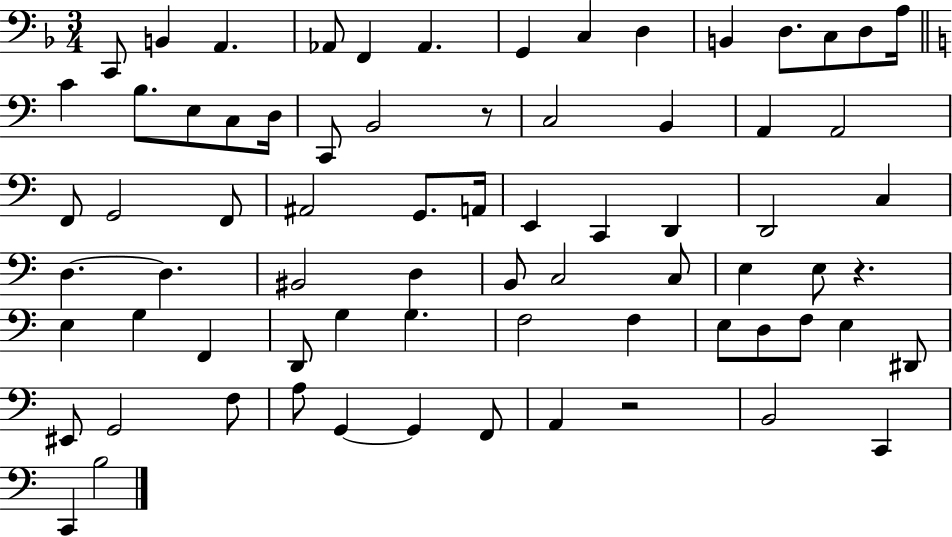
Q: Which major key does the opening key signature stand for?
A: F major